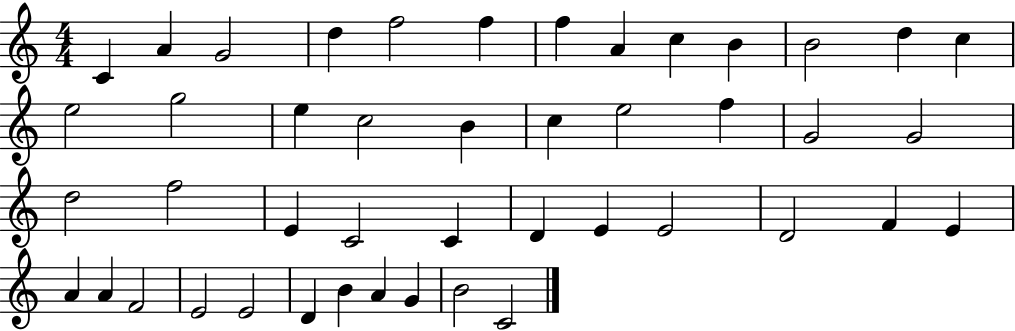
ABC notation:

X:1
T:
M:4/4
L:1/8
K:C
C2 A2 G4 | d2 f4 f2 | f2 A2 c2 B2 | B4 d2 c2 |
e4 g4 | e2 c4 B2 | c2 e4 f2 | G4 G4 |
d4 f4 | E2 C4 C2 | D2 E2 E4 | D4 F2 E2 |
A2 A2 F4 | E4 E4 | D2 B2 A2 G2 | B4 C4 |]